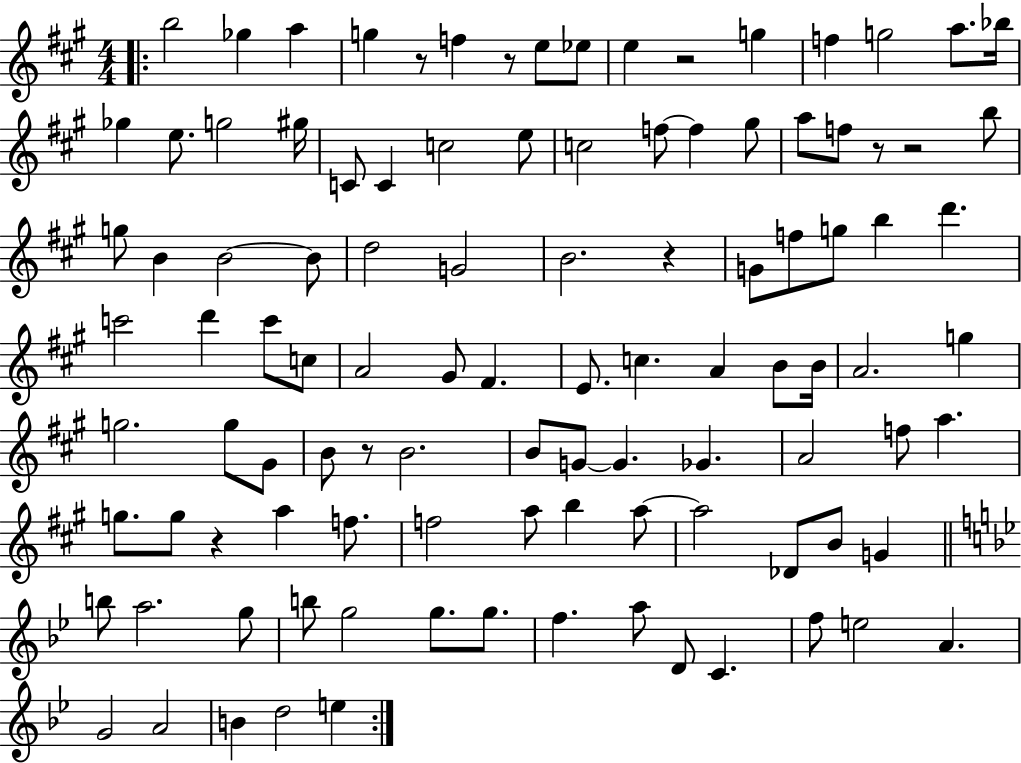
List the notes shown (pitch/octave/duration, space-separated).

B5/h Gb5/q A5/q G5/q R/e F5/q R/e E5/e Eb5/e E5/q R/h G5/q F5/q G5/h A5/e. Bb5/s Gb5/q E5/e. G5/h G#5/s C4/e C4/q C5/h E5/e C5/h F5/e F5/q G#5/e A5/e F5/e R/e R/h B5/e G5/e B4/q B4/h B4/e D5/h G4/h B4/h. R/q G4/e F5/e G5/e B5/q D6/q. C6/h D6/q C6/e C5/e A4/h G#4/e F#4/q. E4/e. C5/q. A4/q B4/e B4/s A4/h. G5/q G5/h. G5/e G#4/e B4/e R/e B4/h. B4/e G4/e G4/q. Gb4/q. A4/h F5/e A5/q. G5/e. G5/e R/q A5/q F5/e. F5/h A5/e B5/q A5/e A5/h Db4/e B4/e G4/q B5/e A5/h. G5/e B5/e G5/h G5/e. G5/e. F5/q. A5/e D4/e C4/q. F5/e E5/h A4/q. G4/h A4/h B4/q D5/h E5/q